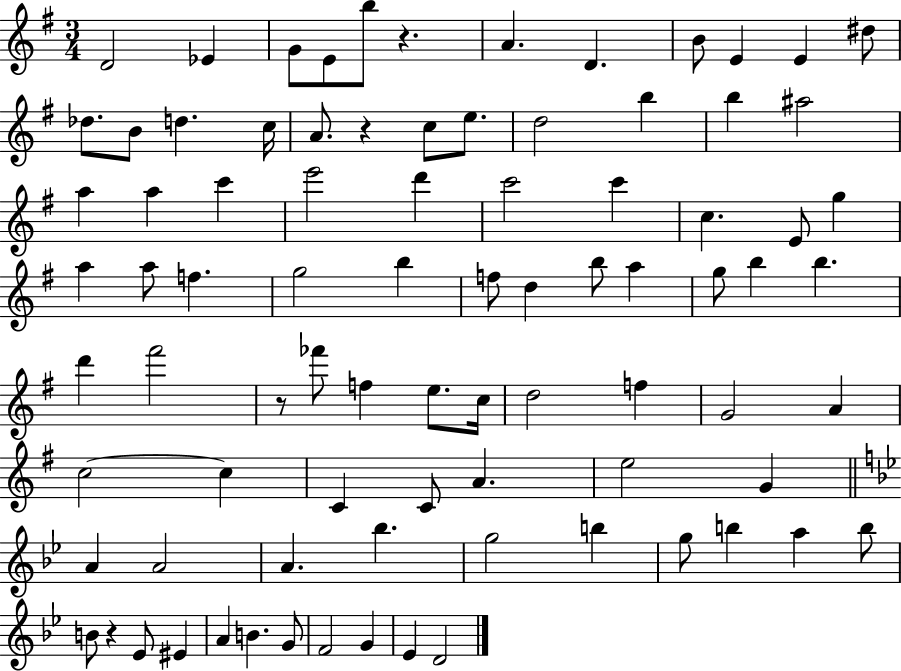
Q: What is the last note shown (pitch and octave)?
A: D4